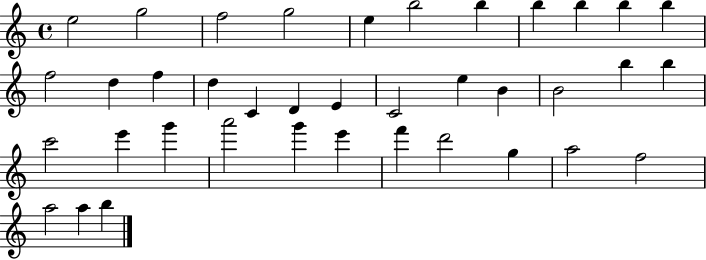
{
  \clef treble
  \time 4/4
  \defaultTimeSignature
  \key c \major
  e''2 g''2 | f''2 g''2 | e''4 b''2 b''4 | b''4 b''4 b''4 b''4 | \break f''2 d''4 f''4 | d''4 c'4 d'4 e'4 | c'2 e''4 b'4 | b'2 b''4 b''4 | \break c'''2 e'''4 g'''4 | a'''2 g'''4 e'''4 | f'''4 d'''2 g''4 | a''2 f''2 | \break a''2 a''4 b''4 | \bar "|."
}